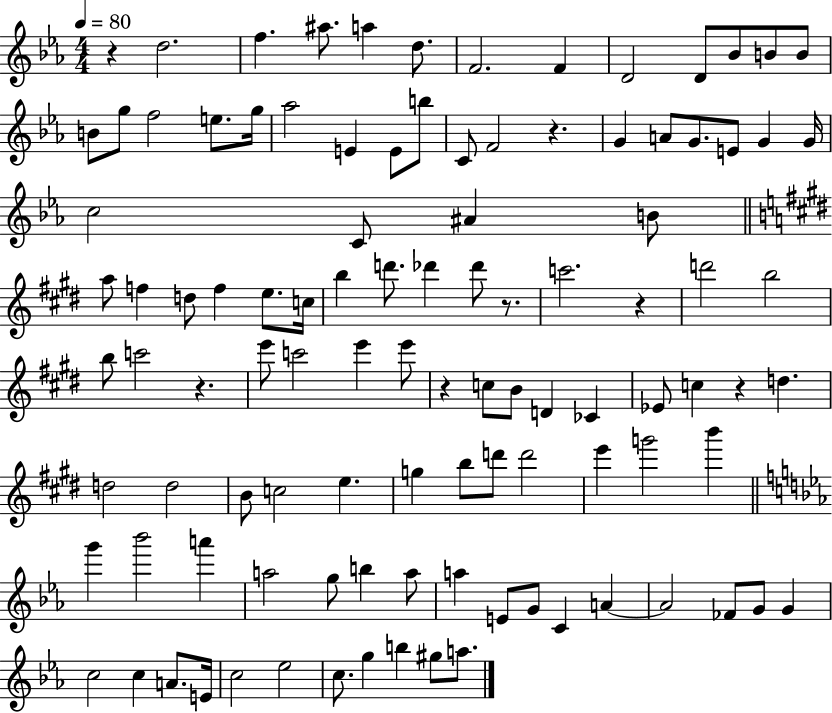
R/q D5/h. F5/q. A#5/e. A5/q D5/e. F4/h. F4/q D4/h D4/e Bb4/e B4/e B4/e B4/e G5/e F5/h E5/e. G5/s Ab5/h E4/q E4/e B5/e C4/e F4/h R/q. G4/q A4/e G4/e. E4/e G4/q G4/s C5/h C4/e A#4/q B4/e A5/e F5/q D5/e F5/q E5/e. C5/s B5/q D6/e. Db6/q Db6/e R/e. C6/h. R/q D6/h B5/h B5/e C6/h R/q. E6/e C6/h E6/q E6/e R/q C5/e B4/e D4/q Cb4/q Eb4/e C5/q R/q D5/q. D5/h D5/h B4/e C5/h E5/q. G5/q B5/e D6/e D6/h E6/q G6/h B6/q G6/q Bb6/h A6/q A5/h G5/e B5/q A5/e A5/q E4/e G4/e C4/q A4/q A4/h Fb4/e G4/e G4/q C5/h C5/q A4/e. E4/s C5/h Eb5/h C5/e. G5/q B5/q G#5/e A5/e.